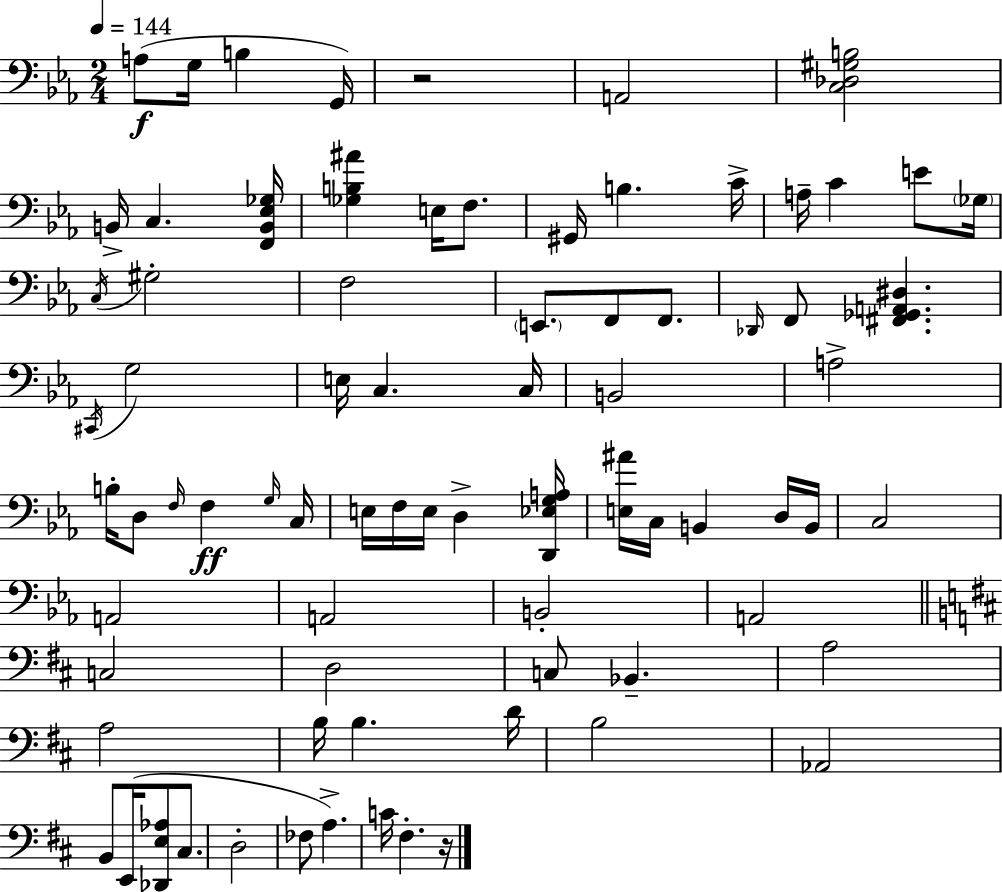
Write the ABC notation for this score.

X:1
T:
M:2/4
L:1/8
Q:1/4=144
K:Eb clef=bass
(!f!=A, G,/2 =B,2 G,,/2) | z4 | =A,,4 | [C,_D,^G,=B,]4 |
!accent!=B,,/2 C,3 [F,,=B,,E,_G,]/2 | [_G,=B,^A]2 =E,/2 F,3/2 | ^G,,/2 =B,3 !accent!C/2 | !tenuto!=A,/2 C2 =E _G,/2 |
{/C,/2} .^G,4 | F,4 | =E,,3/2 F,, F,,3/2 | {_D,,/2} F,, [^F,,_G,,=A,,^D,]3 |
{/^C,,/2} G,4 | =E,/2 C,3 C,/2 | =B,,4 | !accent!=A,4 |
.=B,/2 D, {F,/2} !ff!F,2 {G,/2} C,/2 | =E,/2 F,/2 =E,/2 !accent!D,2 [D,,_E,G,=A,]/2 | [=E,^A]/2 C,/2 =B,,2 D,/2 =B,,/2 | C,4 |
=A,,4 | =A,,4 | .=B,,4 | =A,,4 ||
K:D clef=bass
=C,4 | D,4 | =C, !tenuto!_B,,3 | A,4 |
A,4 | B,/2 B,3 D/2 | B,4 | _A,,4 |
B,, (E,,/2 [_D,,E,_A,] C,3/2 | .D,4 | _F, !accent!A,3) | =C/2 .F,3 z/2 |]